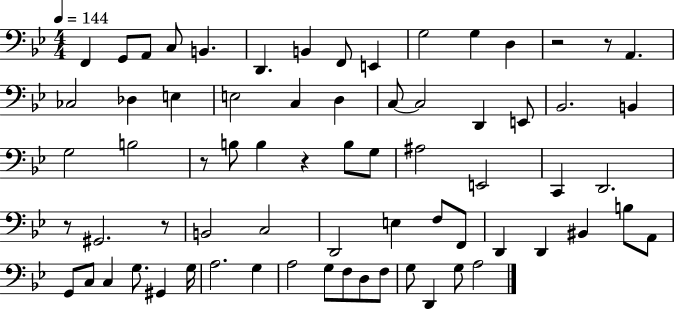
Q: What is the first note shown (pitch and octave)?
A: F2